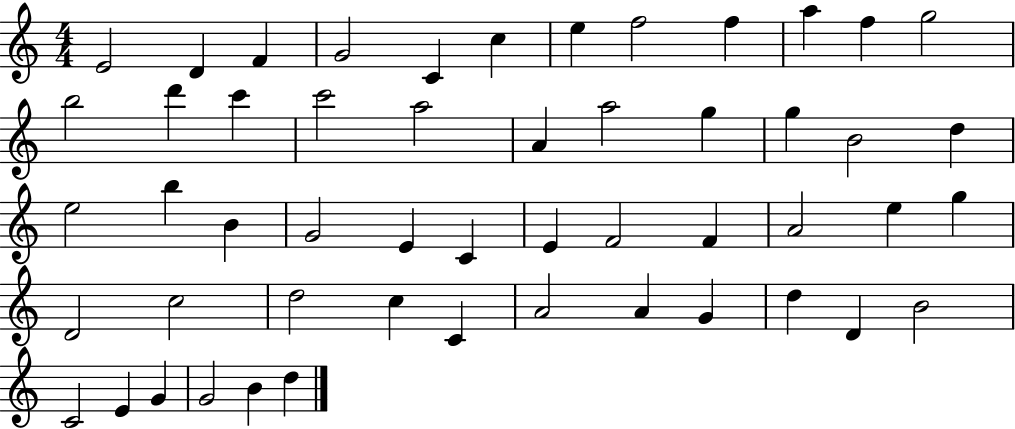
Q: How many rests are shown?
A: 0